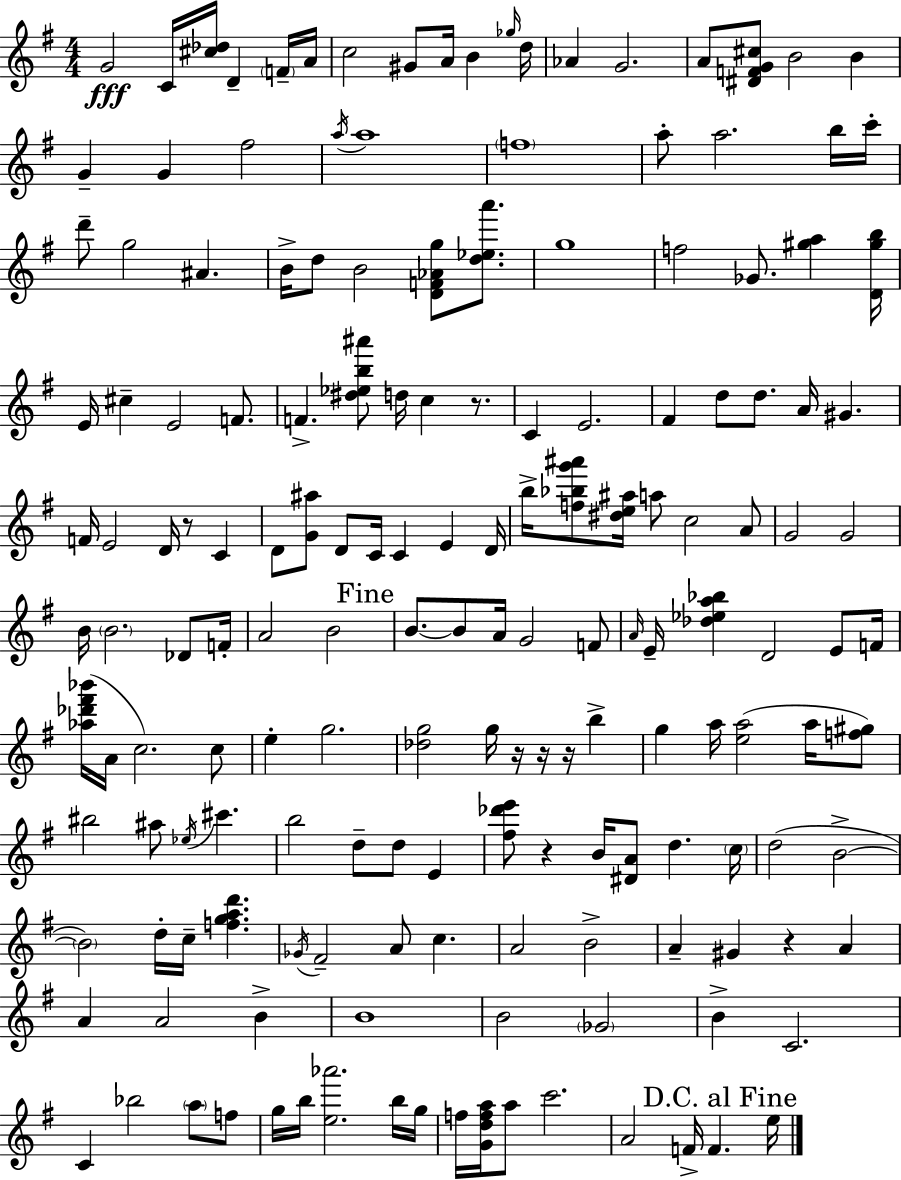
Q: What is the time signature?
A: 4/4